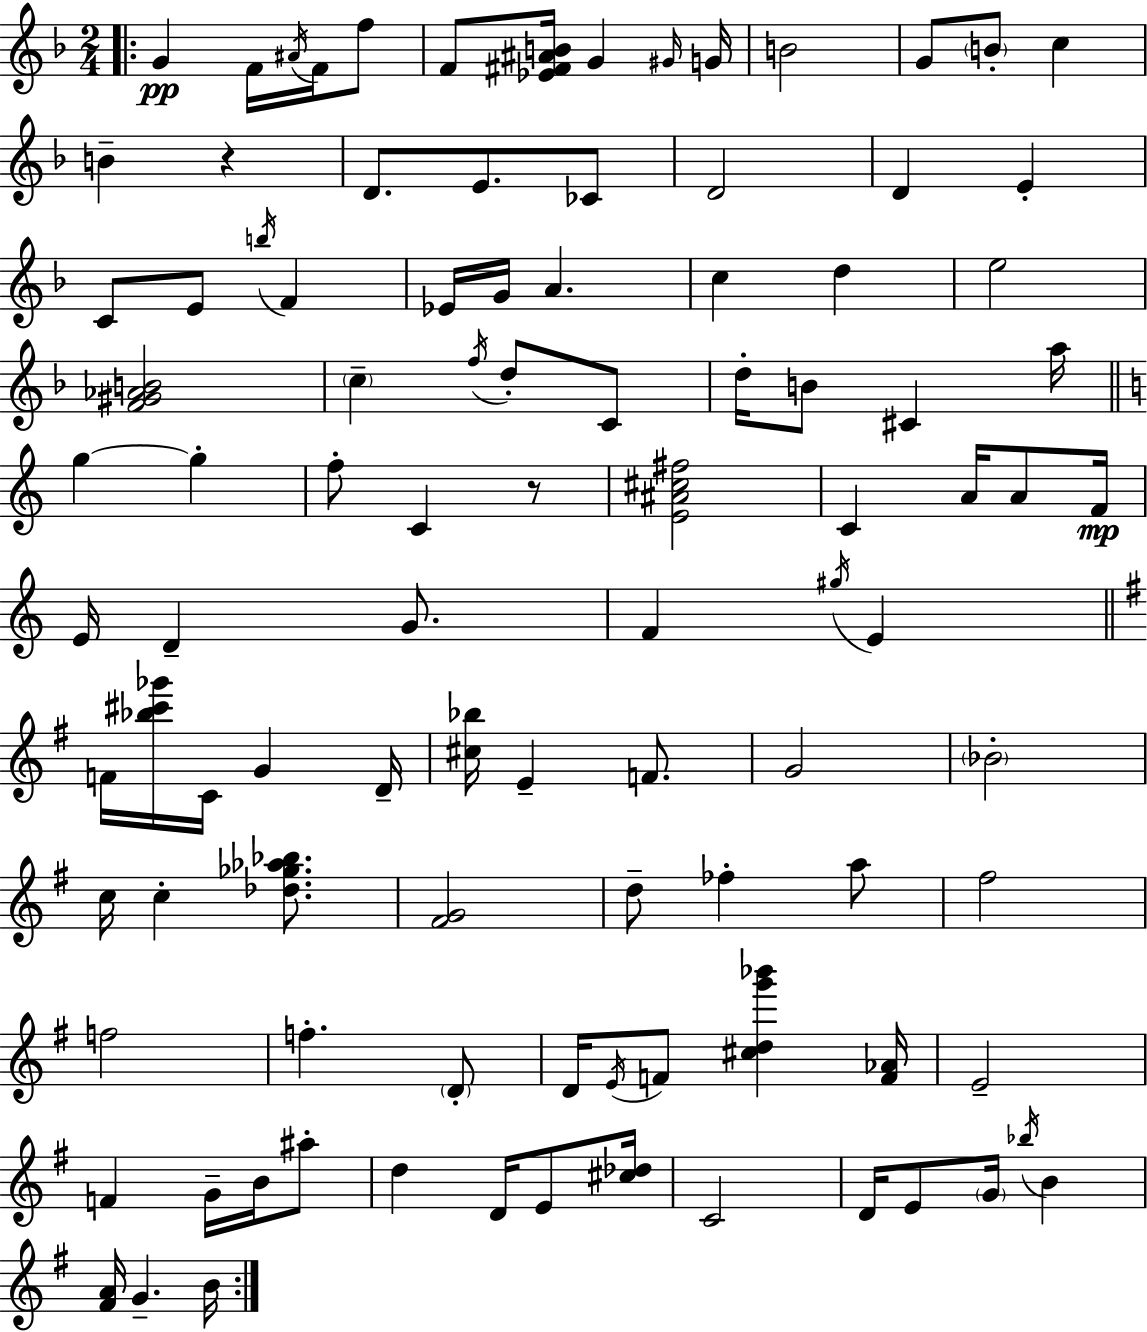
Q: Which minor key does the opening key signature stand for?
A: D minor